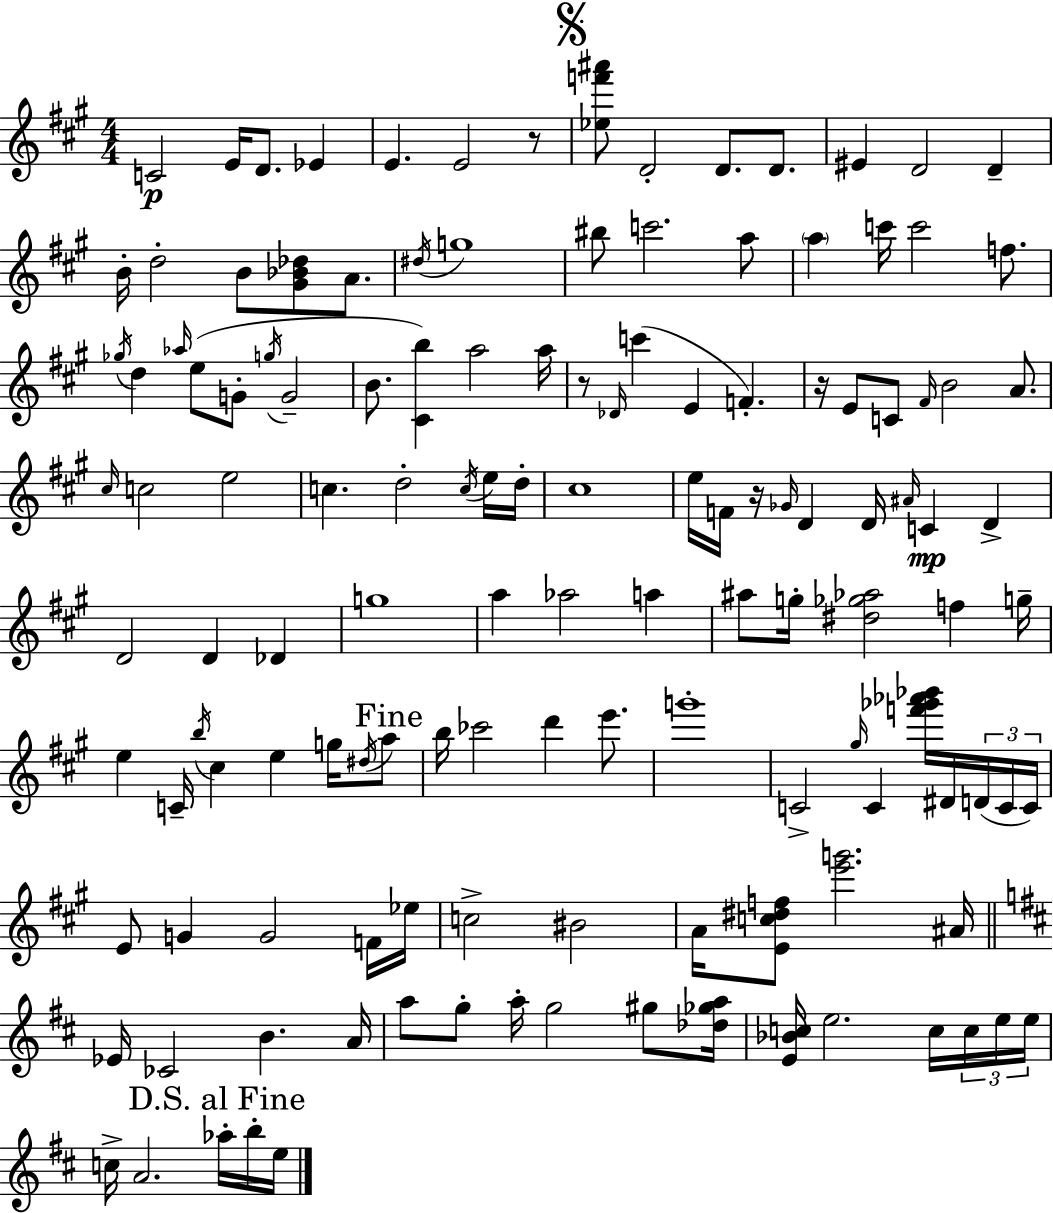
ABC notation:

X:1
T:
M:4/4
L:1/8
K:A
!p!=C4 E/2 D3/2 _E2 | E3 E4 z !segno!| [_e=f'^a'] .D4 D3/2 D3/2 | ^E2 D4 !tenuto!D2 |
.B/2 .d4 B [G_B_d] A3/2 | {/^d/2} =g8 | ^b =c'6 a | a2 =c'/2 =c'4 =f3/2 |
{/_g/2} d2 {_a/2} (e .=G {/=g/2} !tenuto!=G4 | B3/2 [Cb]2) a4 a/2 | z {_D/2} (=c'2 E2 .=F3) | z/2 E =C {F/2} B4 A3/2 |
{c/2} =c4 e4 | =c3 .d4 {/=c/2} e/2 .d/2 | c8 | e/2 =F/2 z/2 {_G/2} D2 D/2 {^A/2} !mp!=C2 !accent!D2 |
D4 D2 _D2 | =g8 | a2 _a4 =a2 | ^a .=g/2 [^d_g_a]4 =f2 !tenuto!=g/2 |
e2 !tenuto!=C/2 {/b/2} ^c2 e2 =g/2 {/^d/2} a "^Fine"| b/2 _c'4 d'2 e'3/2 | .=g'8 | !accent!=C4 {g/2} =C2 [=f'_g'_a'_b']/2 ^D/2 (3(=D/2 =C/2 =C/2) |
E =G2 =G4 =F/2 _e/2 | !accent!=c4 ^B4 | A/2 [E=c^d=f] [e'=g']6 ^A/2 ||
K:Bm
_E/2 _C4 B3 A/2 | a .g .a/2 g4 ^g [_d_ga]/2 | [E_B=c]/2 e6 =c/2 (3=c/2 e/2 e/2 | !accent!=c/2 A6 ._a/2 .b/2 e/2 "^D.S. al Fine"|]